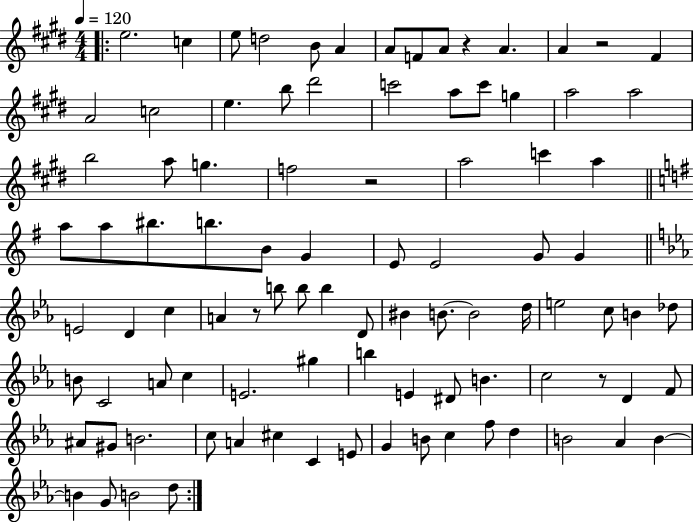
{
  \clef treble
  \numericTimeSignature
  \time 4/4
  \key e \major
  \tempo 4 = 120
  \repeat volta 2 { \bar ".|:" e''2. c''4 | e''8 d''2 b'8 a'4 | a'8 f'8 a'8 r4 a'4. | a'4 r2 fis'4 | \break a'2 c''2 | e''4. b''8 dis'''2 | c'''2 a''8 c'''8 g''4 | a''2 a''2 | \break b''2 a''8 g''4. | f''2 r2 | a''2 c'''4 a''4 | \bar "||" \break \key g \major a''8 a''8 bis''8. b''8. b'8 g'4 | e'8 e'2 g'8 g'4 | \bar "||" \break \key c \minor e'2 d'4 c''4 | a'4 r8 b''8 b''8 b''4 d'8 | bis'4 b'8.~ b'2 d''16 | e''2 c''8 b'4 des''8 | \break b'8 c'2 a'8 c''4 | e'2. gis''4 | b''4 e'4 dis'8 b'4. | c''2 r8 d'4 f'8 | \break ais'8 gis'8 b'2. | c''8 a'4 cis''4 c'4 e'8 | g'4 b'8 c''4 f''8 d''4 | b'2 aes'4 b'4~ | \break b'4 g'8 b'2 d''8 | }
}